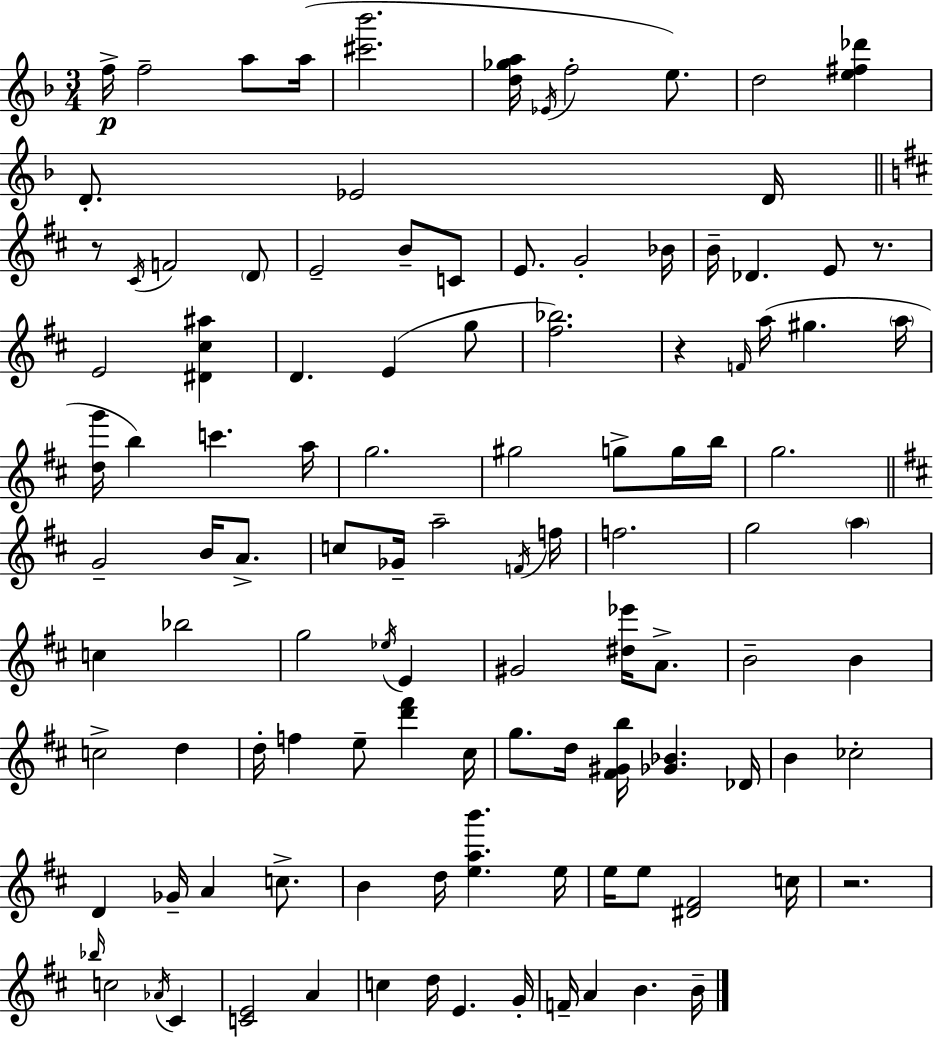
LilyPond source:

{
  \clef treble
  \numericTimeSignature
  \time 3/4
  \key f \major
  f''16->\p f''2-- a''8 a''16( | <cis''' bes'''>2. | <d'' ges'' a''>16 \acciaccatura { ees'16 } f''2-. e''8.) | d''2 <e'' fis'' des'''>4 | \break d'8.-. ees'2 d'16 | \bar "||" \break \key d \major r8 \acciaccatura { cis'16 } f'2 \parenthesize d'8 | e'2-- b'8-- c'8 | e'8. g'2-. bes'16 | b'16-- des'4. e'8 r8. | \break e'2 <dis' cis'' ais''>4 | d'4. e'4( g''8 | <fis'' bes''>2.) | r4 \grace { f'16 } a''16( gis''4. \parenthesize a''16 | \break <d'' g'''>16 b''4) c'''4. a''16 | g''2. | gis''2 g''8-> g''16 b''16 | g''2. | \break \bar "||" \break \key b \minor g'2-- b'16 a'8.-> | c''8 ges'16-- a''2-- \acciaccatura { f'16 } f''16 | f''2. | g''2 \parenthesize a''4 | \break c''4 bes''2 | g''2 \acciaccatura { ees''16 } e'4 | gis'2 <dis'' ees'''>16 a'8.-> | b'2-- b'4 | \break c''2-> d''4 | d''16-. f''4 e''8-- <d''' fis'''>4 cis''16 | g''8. d''16 <fis' gis' b''>16 <ges' bes'>4. des'16 | b'4 ces''2-. | \break d'4 ges'16-- a'4 c''8.-> | b'4 d''16 <e'' a'' b'''>4. e''16 | e''16 e''8 <dis' fis'>2 c''16 | r2. | \break \grace { bes''16 } c''2 \acciaccatura { aes'16 } cis'4 | <c' e'>2 a'4 | c''4 d''16 e'4. g'16-. | f'16-- a'4 b'4. b'16-- | \break \bar "|."
}